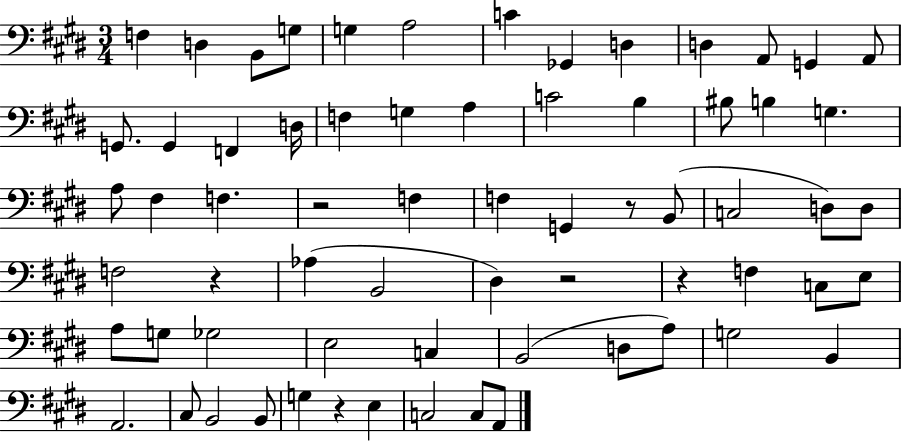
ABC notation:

X:1
T:
M:3/4
L:1/8
K:E clef=bass
=F,2 =D,2 B,, =G, | =G,2 A,4 | =C2 _G,,2 =D,2 | =D,2 A,, =G,,2 A,, |
=G,,3/2 =G,,2 =F,,2 =D,/2 | =F,2 =G,2 A,2 | =C4 B,2 | ^B, =B,2 =G,3 |
A, F,2 =F,3 | z4 =F,2 | =F,2 =G,,2 z (B,, | =C,4 =D,) =D, |
=F,4 z2 | (_A,2 B,,4 | D,2) z4 | z2 =F,2 =C, E, |
A, =G, _G,4 | E,4 =C,2 | (B,,4 =D, A,) | =G,4 B,,2 |
A,,6 | C, B,,4 B,, | =G,2 z2 E,2 | =C,4 =C, A,, |]